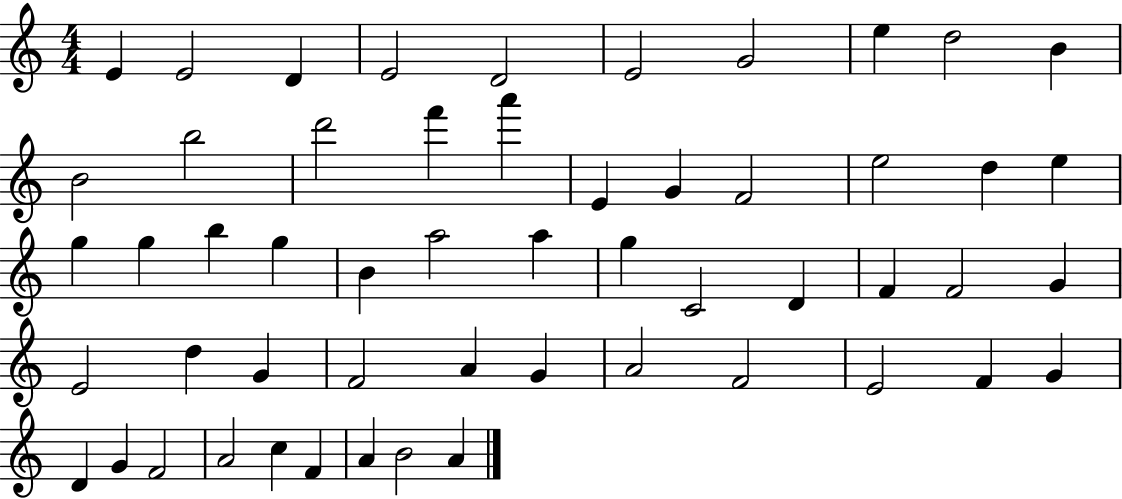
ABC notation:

X:1
T:
M:4/4
L:1/8
K:C
E2 E4 D2 | E4 D4 | E4 G4 | e2 d4 B2 |
B4 b4 | d'4 f'2 a'2 | E2 G2 F4 | e4 d2 e2 |
g2 g2 b2 g2 | B2 a4 a2 | g2 C4 D2 | F2 F4 G2 |
E4 d2 G2 | F4 A2 G2 | A4 F4 | E4 F2 G2 |
D2 G2 F4 | A4 c2 F2 | A2 B4 A2 |]